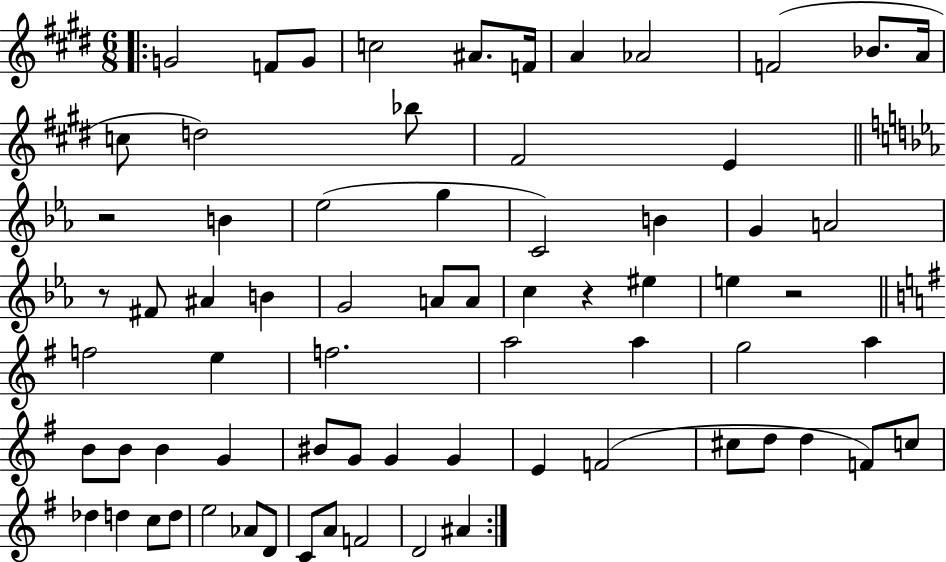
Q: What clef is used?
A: treble